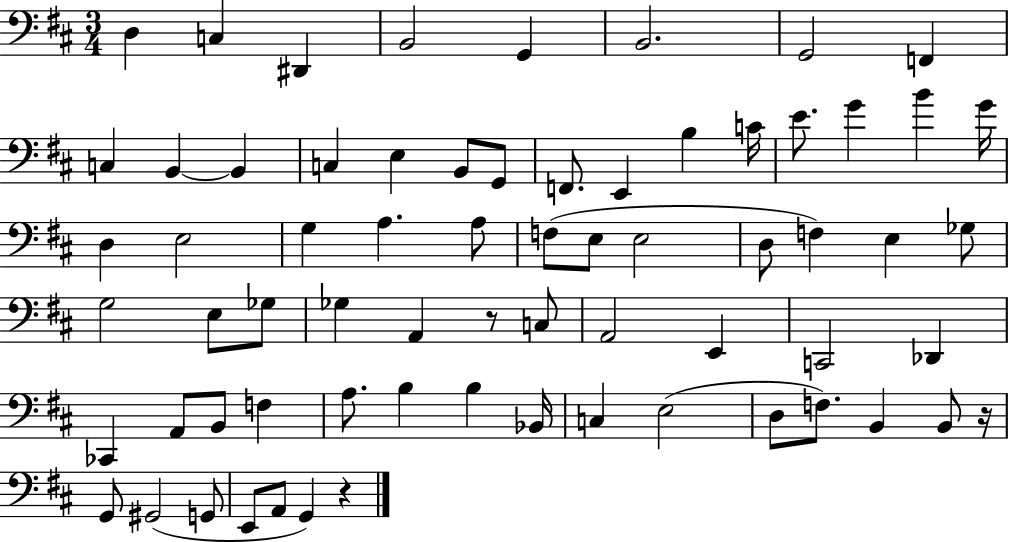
{
  \clef bass
  \numericTimeSignature
  \time 3/4
  \key d \major
  d4 c4 dis,4 | b,2 g,4 | b,2. | g,2 f,4 | \break c4 b,4~ b,4 | c4 e4 b,8 g,8 | f,8. e,4 b4 c'16 | e'8. g'4 b'4 g'16 | \break d4 e2 | g4 a4. a8 | f8( e8 e2 | d8 f4) e4 ges8 | \break g2 e8 ges8 | ges4 a,4 r8 c8 | a,2 e,4 | c,2 des,4 | \break ces,4 a,8 b,8 f4 | a8. b4 b4 bes,16 | c4 e2( | d8 f8.) b,4 b,8 r16 | \break g,8 gis,2( g,8 | e,8 a,8 g,4) r4 | \bar "|."
}